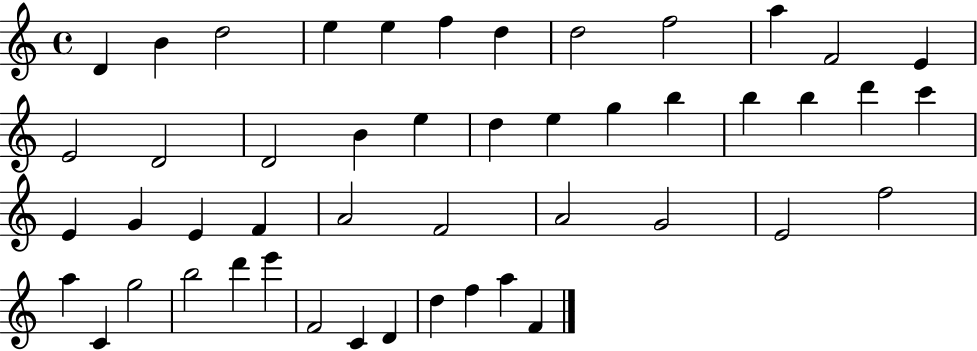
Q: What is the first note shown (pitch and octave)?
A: D4